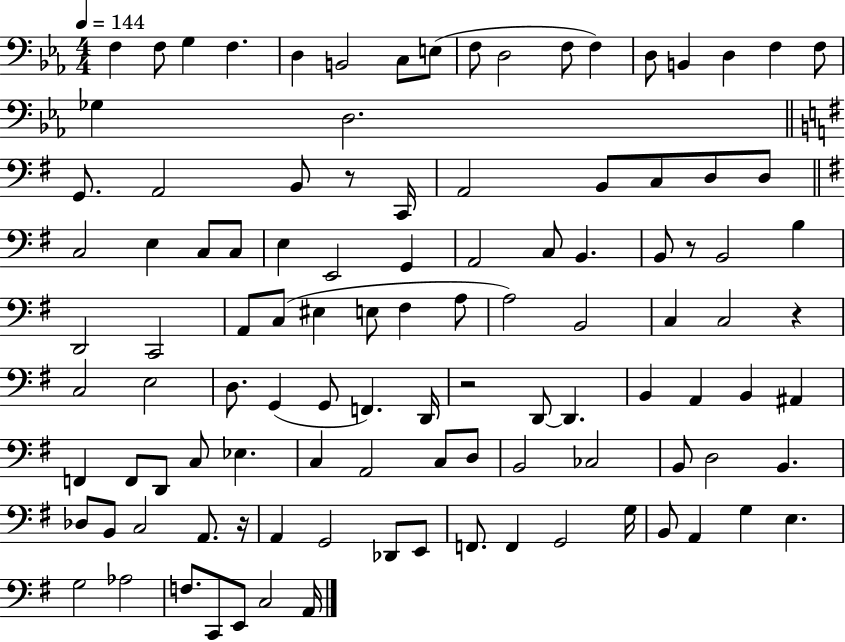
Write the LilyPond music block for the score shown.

{
  \clef bass
  \numericTimeSignature
  \time 4/4
  \key ees \major
  \tempo 4 = 144
  f4 f8 g4 f4. | d4 b,2 c8 e8( | f8 d2 f8 f4) | d8 b,4 d4 f4 f8 | \break ges4 d2. | \bar "||" \break \key e \minor g,8. a,2 b,8 r8 c,16 | a,2 b,8 c8 d8 d8 | \bar "||" \break \key g \major c2 e4 c8 c8 | e4 e,2 g,4 | a,2 c8 b,4. | b,8 r8 b,2 b4 | \break d,2 c,2 | a,8 c8( eis4 e8 fis4 a8 | a2) b,2 | c4 c2 r4 | \break c2 e2 | d8. g,4( g,8 f,4.) d,16 | r2 d,8~ d,4. | b,4 a,4 b,4 ais,4 | \break f,4 f,8 d,8 c8 ees4. | c4 a,2 c8 d8 | b,2 ces2 | b,8 d2 b,4. | \break des8 b,8 c2 a,8. r16 | a,4 g,2 des,8 e,8 | f,8. f,4 g,2 g16 | b,8 a,4 g4 e4. | \break g2 aes2 | f8. c,8 e,8 c2 a,16 | \bar "|."
}